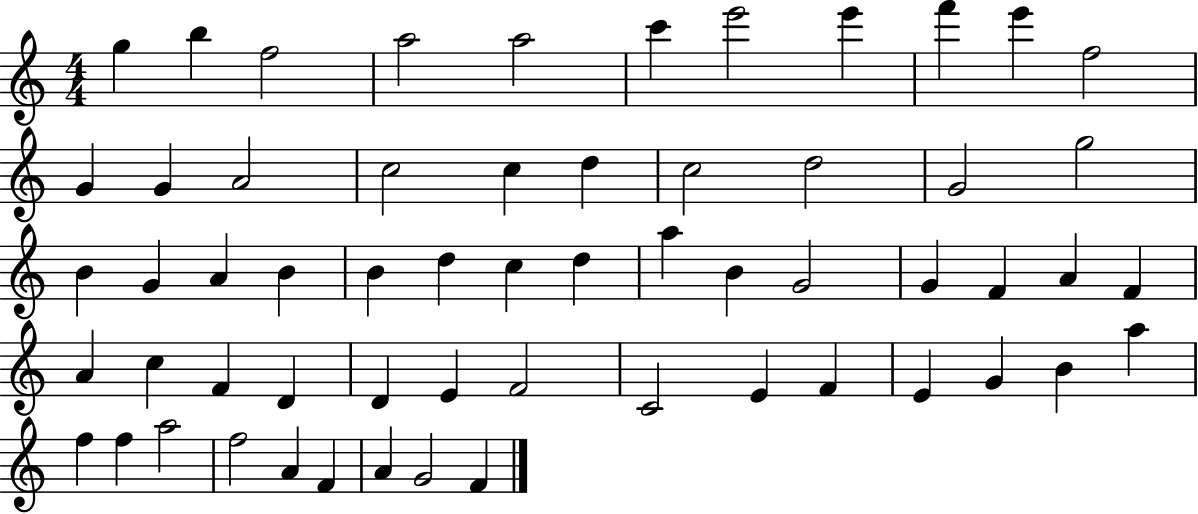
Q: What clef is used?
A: treble